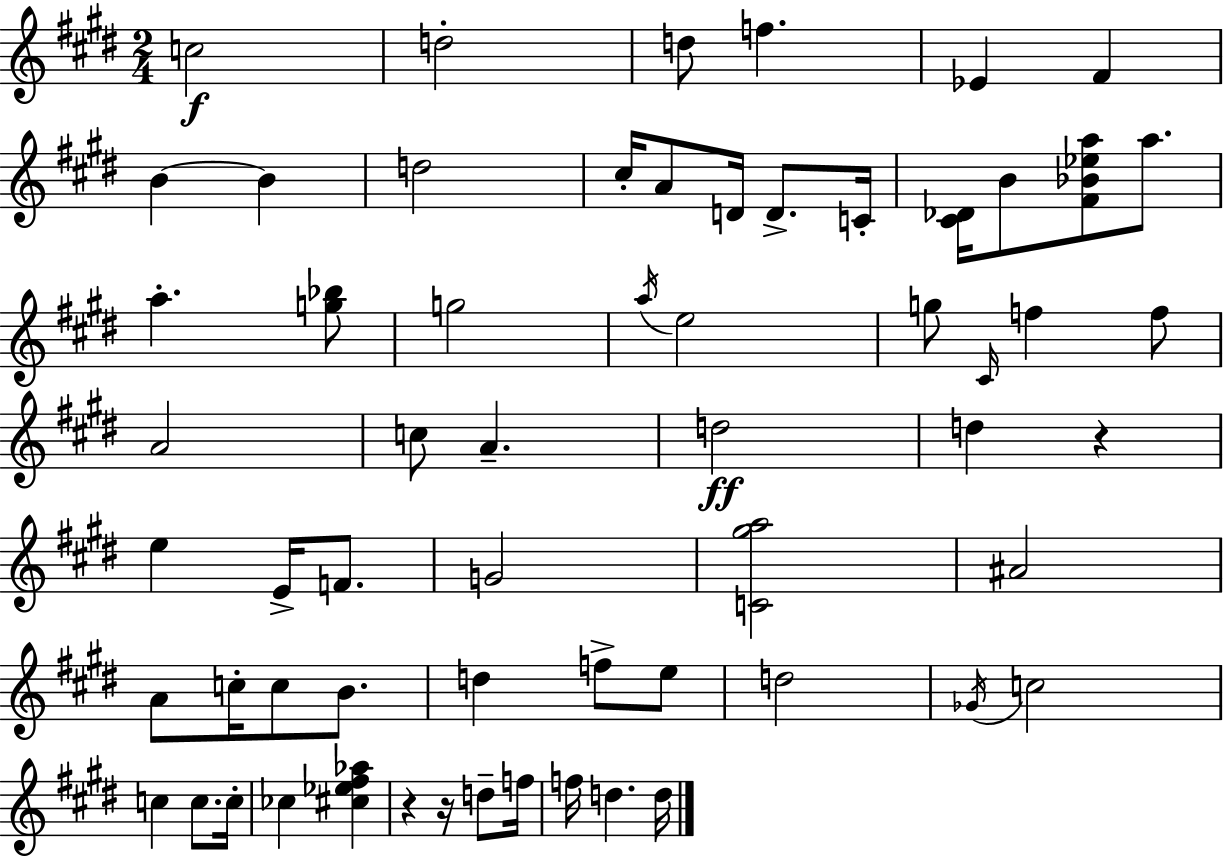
C5/h D5/h D5/e F5/q. Eb4/q F#4/q B4/q B4/q D5/h C#5/s A4/e D4/s D4/e. C4/s [C#4,Db4]/s B4/e [F#4,Bb4,Eb5,A5]/e A5/e. A5/q. [G5,Bb5]/e G5/h {A5/s} E5/h G5/e {C#4/s} F5/q F5/e A4/h C5/e A4/q. D5/h D5/q R/q E5/q E4/s F4/e. G4/h [C4,G#5,A5]/h A#4/h A4/e C5/s C5/e B4/e. D5/q F5/e E5/e D5/h {Gb4/s} C5/h C5/q C5/e. C5/s Cb5/q [C#5,Eb5,F#5,Ab5]/q R/q R/s D5/e F5/s F5/s D5/q. D5/s